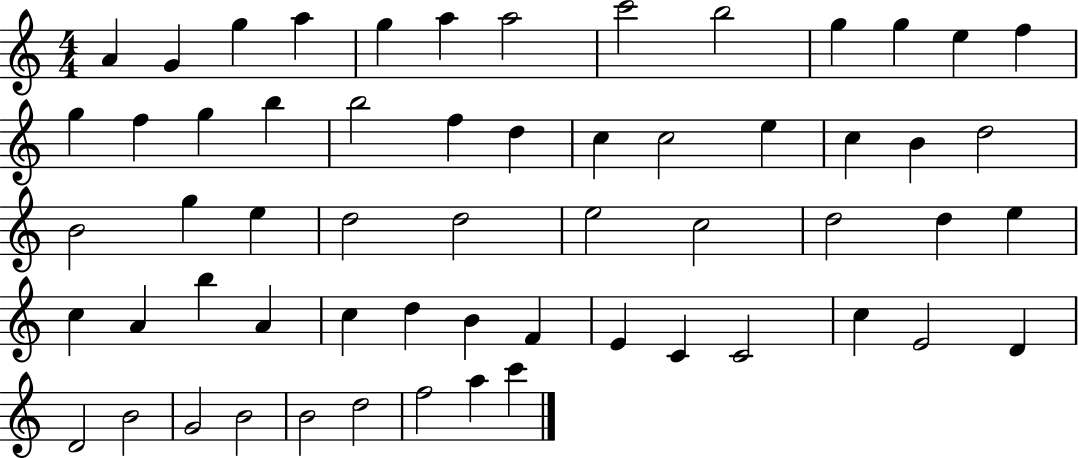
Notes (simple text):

A4/q G4/q G5/q A5/q G5/q A5/q A5/h C6/h B5/h G5/q G5/q E5/q F5/q G5/q F5/q G5/q B5/q B5/h F5/q D5/q C5/q C5/h E5/q C5/q B4/q D5/h B4/h G5/q E5/q D5/h D5/h E5/h C5/h D5/h D5/q E5/q C5/q A4/q B5/q A4/q C5/q D5/q B4/q F4/q E4/q C4/q C4/h C5/q E4/h D4/q D4/h B4/h G4/h B4/h B4/h D5/h F5/h A5/q C6/q